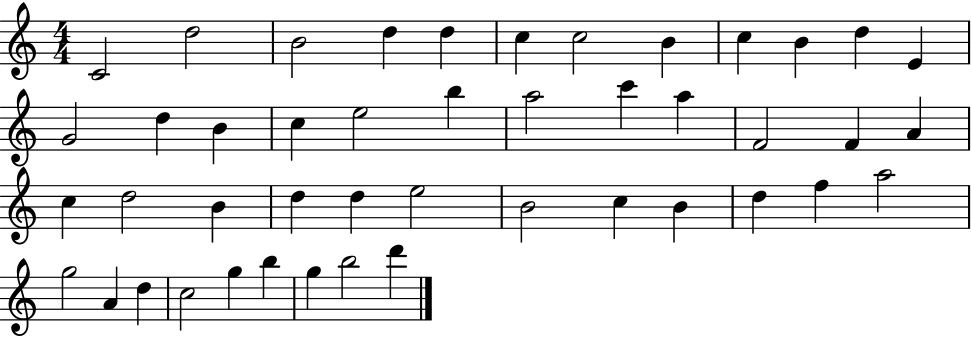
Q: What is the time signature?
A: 4/4